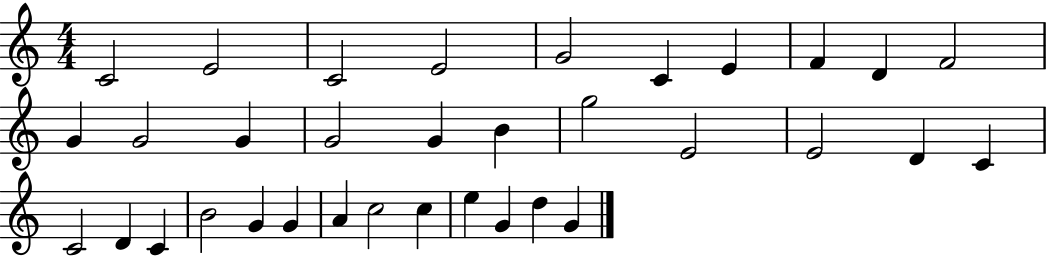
C4/h E4/h C4/h E4/h G4/h C4/q E4/q F4/q D4/q F4/h G4/q G4/h G4/q G4/h G4/q B4/q G5/h E4/h E4/h D4/q C4/q C4/h D4/q C4/q B4/h G4/q G4/q A4/q C5/h C5/q E5/q G4/q D5/q G4/q